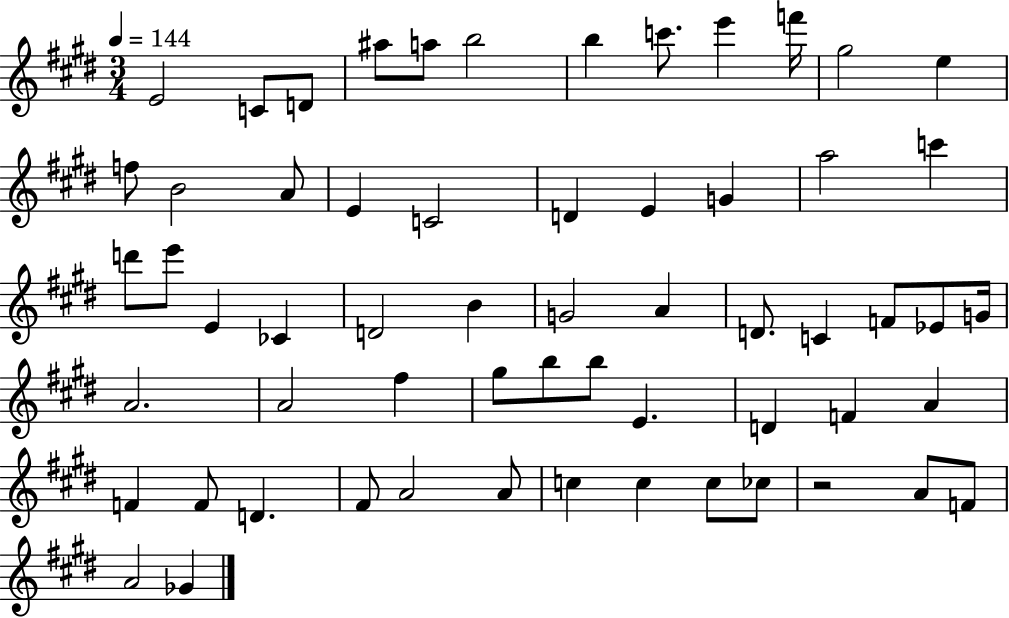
E4/h C4/e D4/e A#5/e A5/e B5/h B5/q C6/e. E6/q F6/s G#5/h E5/q F5/e B4/h A4/e E4/q C4/h D4/q E4/q G4/q A5/h C6/q D6/e E6/e E4/q Cb4/q D4/h B4/q G4/h A4/q D4/e. C4/q F4/e Eb4/e G4/s A4/h. A4/h F#5/q G#5/e B5/e B5/e E4/q. D4/q F4/q A4/q F4/q F4/e D4/q. F#4/e A4/h A4/e C5/q C5/q C5/e Cb5/e R/h A4/e F4/e A4/h Gb4/q